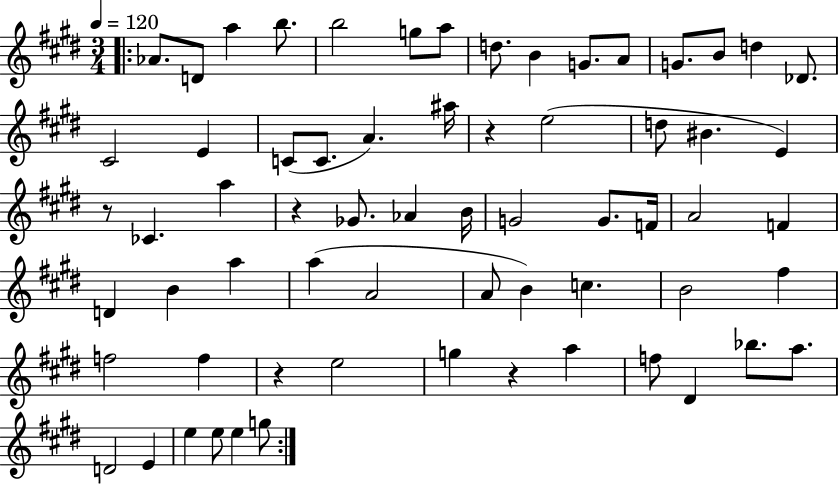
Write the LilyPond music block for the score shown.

{
  \clef treble
  \numericTimeSignature
  \time 3/4
  \key e \major
  \tempo 4 = 120
  \repeat volta 2 { \bar ".|:" aes'8. d'8 a''4 b''8. | b''2 g''8 a''8 | d''8. b'4 g'8. a'8 | g'8. b'8 d''4 des'8. | \break cis'2 e'4 | c'8( c'8. a'4.) ais''16 | r4 e''2( | d''8 bis'4. e'4) | \break r8 ces'4. a''4 | r4 ges'8. aes'4 b'16 | g'2 g'8. f'16 | a'2 f'4 | \break d'4 b'4 a''4 | a''4( a'2 | a'8 b'4) c''4. | b'2 fis''4 | \break f''2 f''4 | r4 e''2 | g''4 r4 a''4 | f''8 dis'4 bes''8. a''8. | \break d'2 e'4 | e''4 e''8 e''4 g''8 | }
}